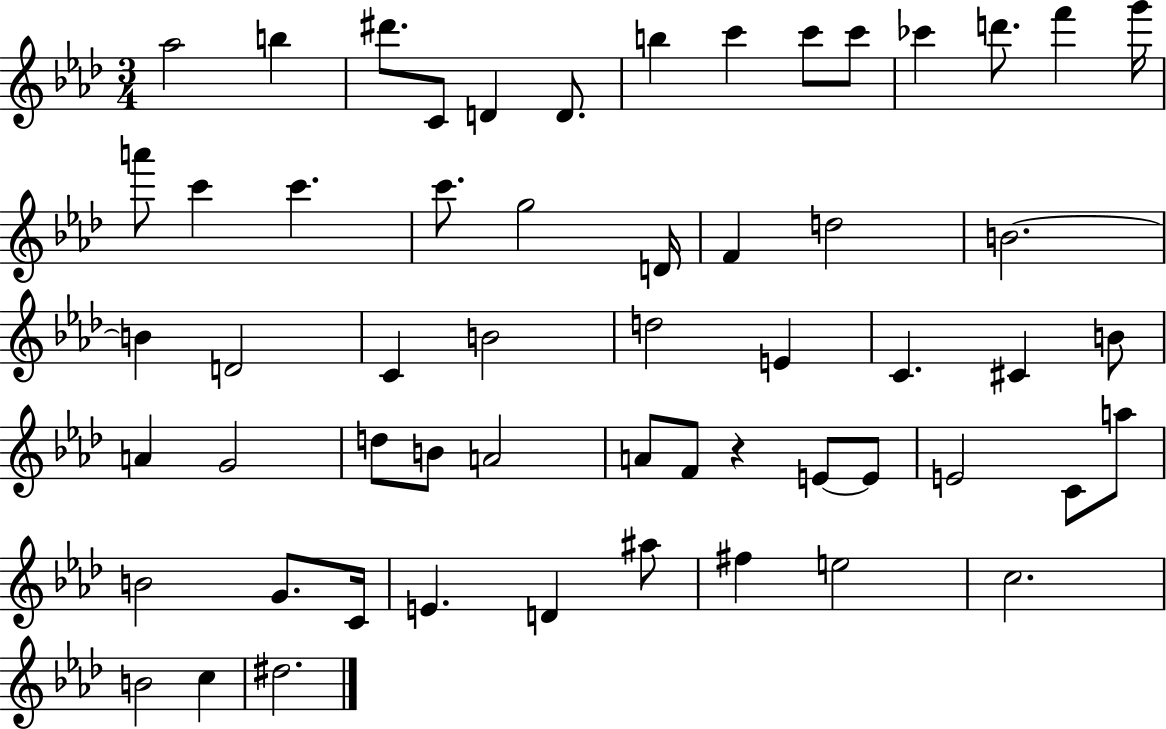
Ab5/h B5/q D#6/e. C4/e D4/q D4/e. B5/q C6/q C6/e C6/e Cb6/q D6/e. F6/q G6/s A6/e C6/q C6/q. C6/e. G5/h D4/s F4/q D5/h B4/h. B4/q D4/h C4/q B4/h D5/h E4/q C4/q. C#4/q B4/e A4/q G4/h D5/e B4/e A4/h A4/e F4/e R/q E4/e E4/e E4/h C4/e A5/e B4/h G4/e. C4/s E4/q. D4/q A#5/e F#5/q E5/h C5/h. B4/h C5/q D#5/h.